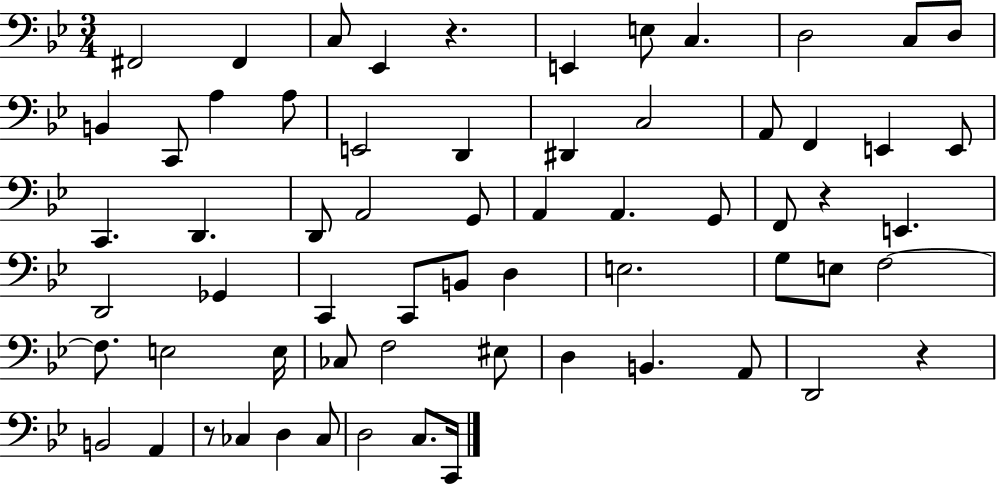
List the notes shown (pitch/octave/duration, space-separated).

F#2/h F#2/q C3/e Eb2/q R/q. E2/q E3/e C3/q. D3/h C3/e D3/e B2/q C2/e A3/q A3/e E2/h D2/q D#2/q C3/h A2/e F2/q E2/q E2/e C2/q. D2/q. D2/e A2/h G2/e A2/q A2/q. G2/e F2/e R/q E2/q. D2/h Gb2/q C2/q C2/e B2/e D3/q E3/h. G3/e E3/e F3/h F3/e. E3/h E3/s Cb3/e F3/h E#3/e D3/q B2/q. A2/e D2/h R/q B2/h A2/q R/e Cb3/q D3/q Cb3/e D3/h C3/e. C2/s